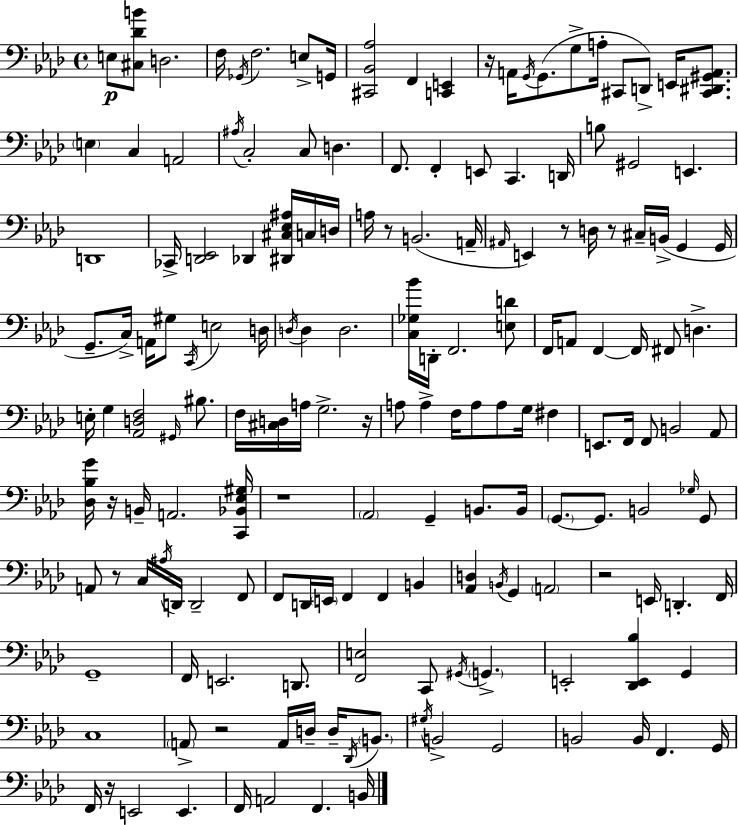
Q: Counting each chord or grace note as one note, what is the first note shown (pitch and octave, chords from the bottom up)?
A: E3